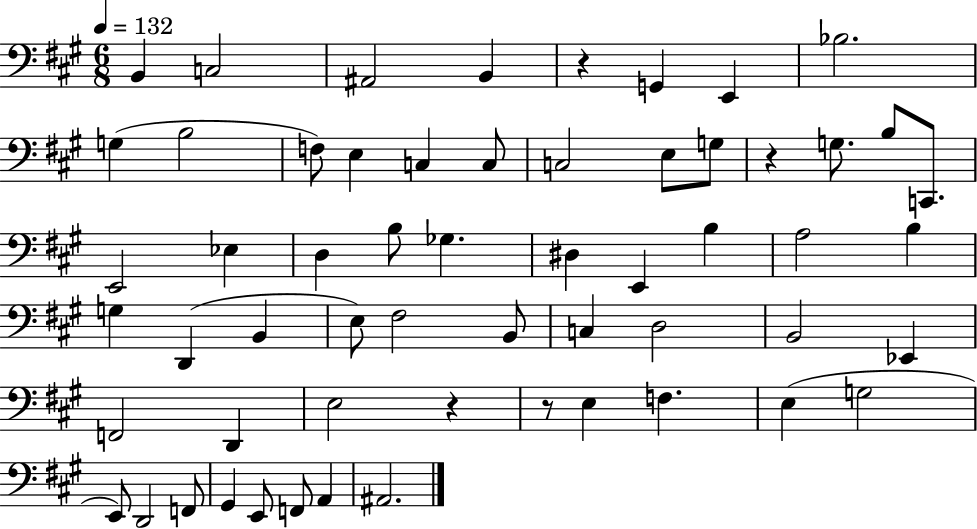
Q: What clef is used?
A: bass